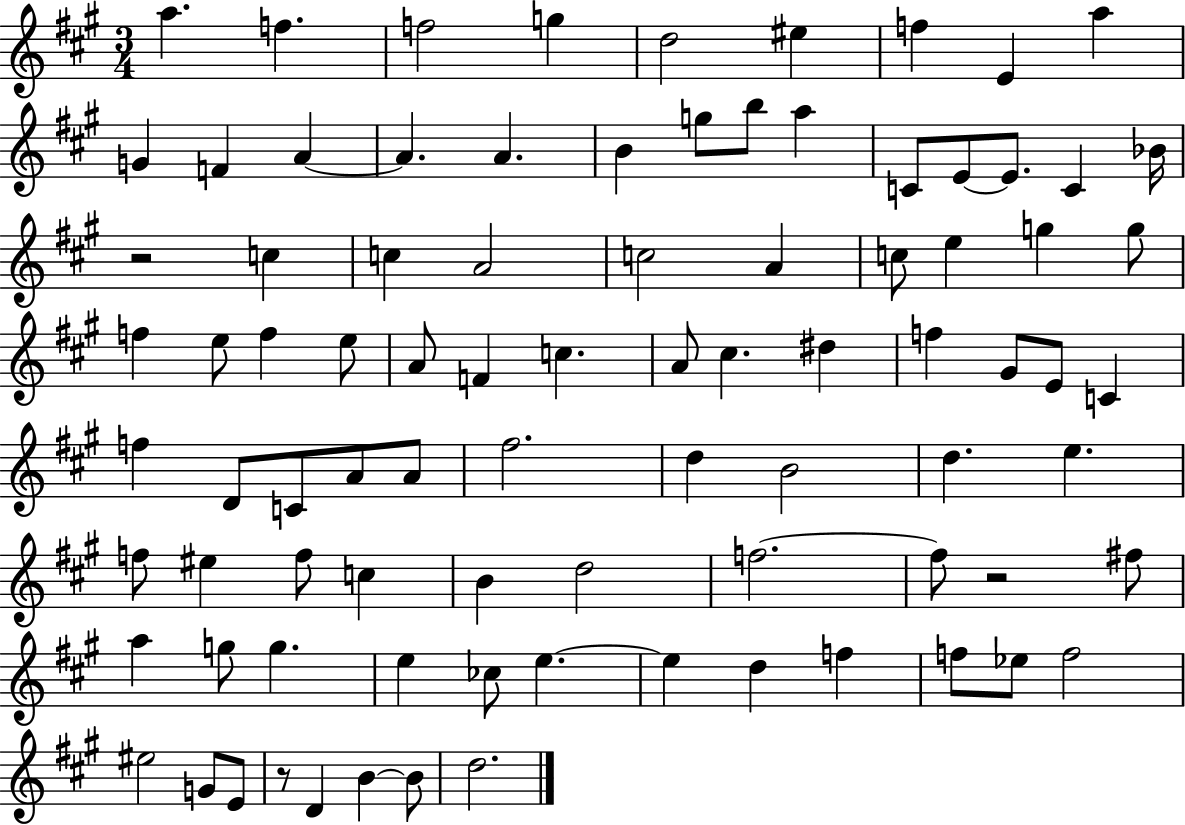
{
  \clef treble
  \numericTimeSignature
  \time 3/4
  \key a \major
  a''4. f''4. | f''2 g''4 | d''2 eis''4 | f''4 e'4 a''4 | \break g'4 f'4 a'4~ | a'4. a'4. | b'4 g''8 b''8 a''4 | c'8 e'8~ e'8. c'4 bes'16 | \break r2 c''4 | c''4 a'2 | c''2 a'4 | c''8 e''4 g''4 g''8 | \break f''4 e''8 f''4 e''8 | a'8 f'4 c''4. | a'8 cis''4. dis''4 | f''4 gis'8 e'8 c'4 | \break f''4 d'8 c'8 a'8 a'8 | fis''2. | d''4 b'2 | d''4. e''4. | \break f''8 eis''4 f''8 c''4 | b'4 d''2 | f''2.~ | f''8 r2 fis''8 | \break a''4 g''8 g''4. | e''4 ces''8 e''4.~ | e''4 d''4 f''4 | f''8 ees''8 f''2 | \break eis''2 g'8 e'8 | r8 d'4 b'4~ b'8 | d''2. | \bar "|."
}